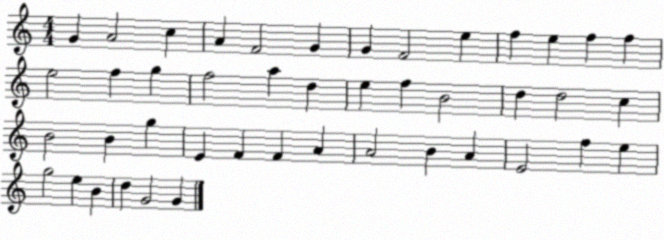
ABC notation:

X:1
T:
M:4/4
L:1/8
K:C
G2 A4 c2 | A2 F4 G2 | G2 F4 e2 | f2 e2 f2 f2 |
e4 f2 g2 | f4 a2 d2 | e2 f2 B4 | d2 d4 c2 |
B4 B2 g2 | E2 F2 F2 A2 | A4 B2 A2 | E4 f2 e2 |
g4 e2 B2 | d2 G4 G2 |]